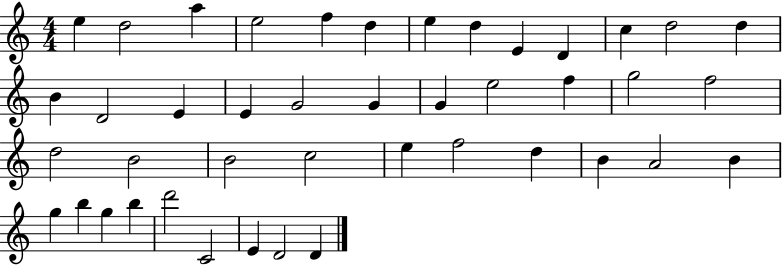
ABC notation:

X:1
T:
M:4/4
L:1/8
K:C
e2 d4 a2 | e4 f2 d2 | e2 d2 E2 D2 | c2 d4 d2 |
B2 D4 E2 | E2 G4 G2 | G2 e4 f2 | g4 f4 |
d4 B4 | B4 c4 | e2 f4 d2 | B2 A4 B2 |
g2 b2 g2 b2 | d'4 C4 | E2 D4 D2 |]